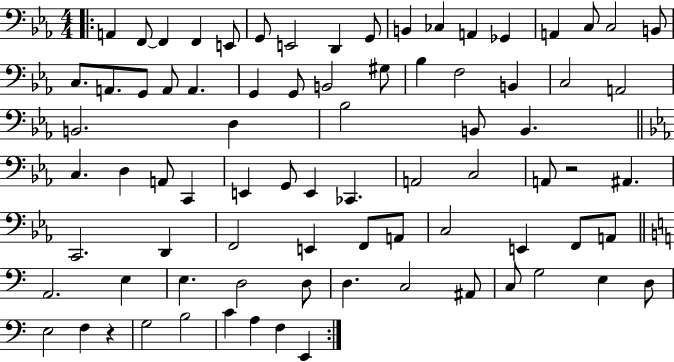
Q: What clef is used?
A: bass